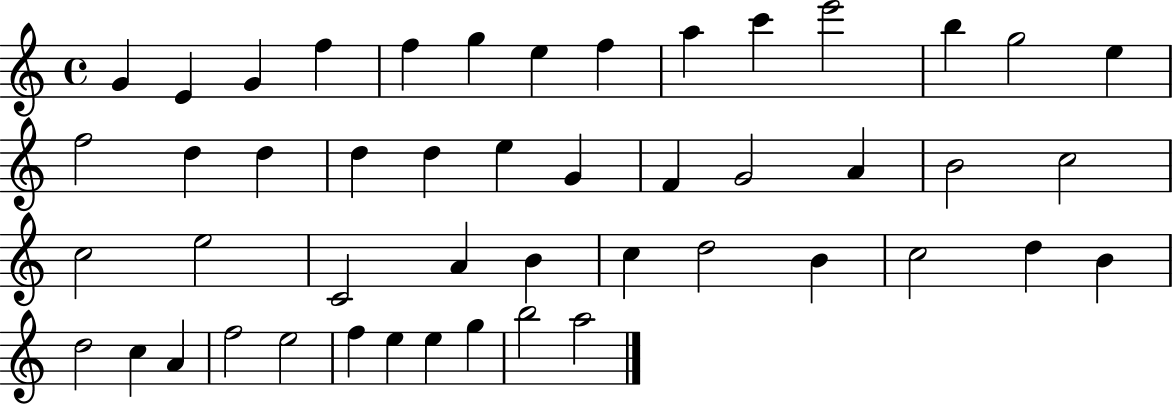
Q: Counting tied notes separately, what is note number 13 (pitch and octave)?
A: G5